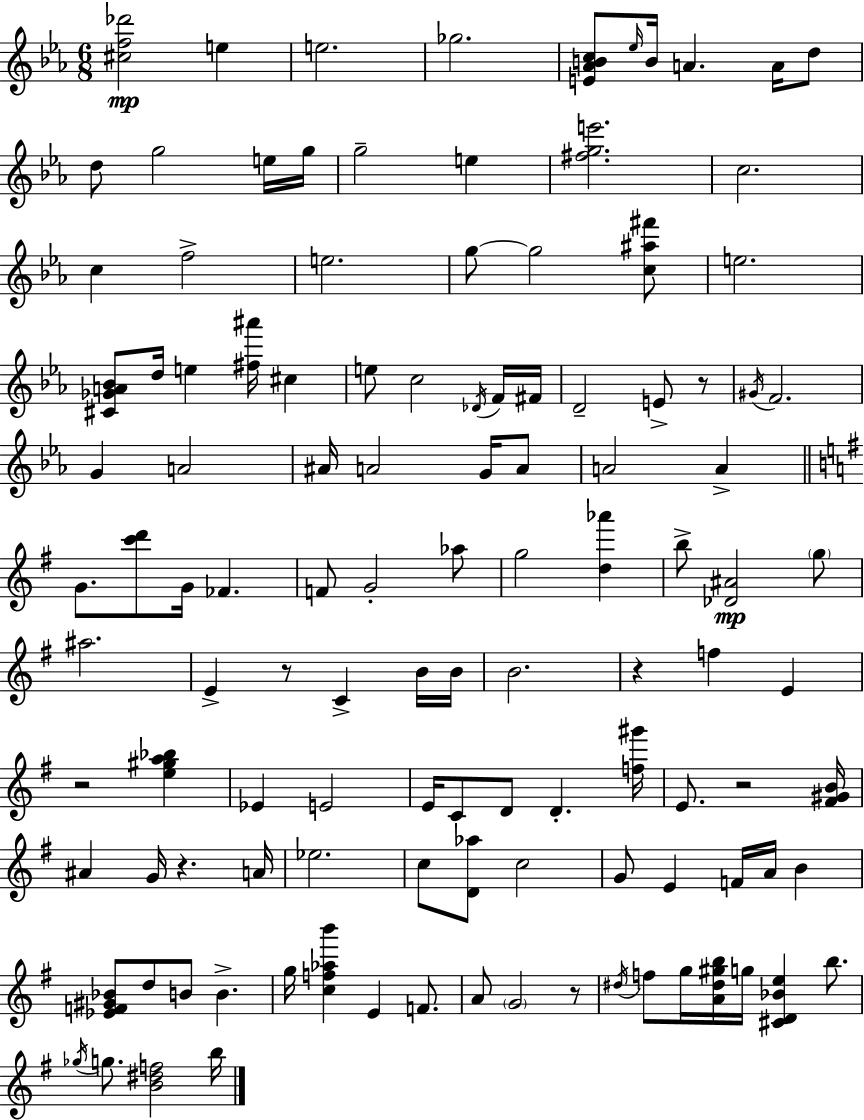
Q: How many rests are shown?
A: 7